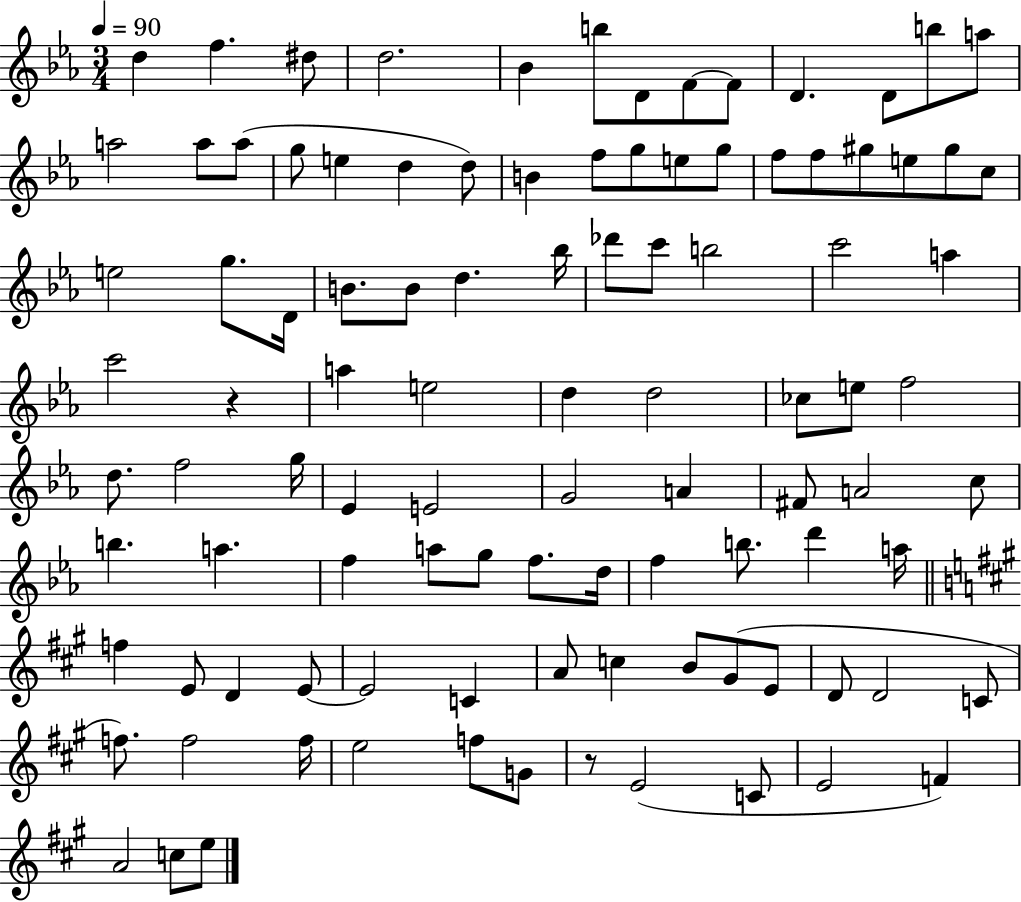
{
  \clef treble
  \numericTimeSignature
  \time 3/4
  \key ees \major
  \tempo 4 = 90
  d''4 f''4. dis''8 | d''2. | bes'4 b''8 d'8 f'8~ f'8 | d'4. d'8 b''8 a''8 | \break a''2 a''8 a''8( | g''8 e''4 d''4 d''8) | b'4 f''8 g''8 e''8 g''8 | f''8 f''8 gis''8 e''8 gis''8 c''8 | \break e''2 g''8. d'16 | b'8. b'8 d''4. bes''16 | des'''8 c'''8 b''2 | c'''2 a''4 | \break c'''2 r4 | a''4 e''2 | d''4 d''2 | ces''8 e''8 f''2 | \break d''8. f''2 g''16 | ees'4 e'2 | g'2 a'4 | fis'8 a'2 c''8 | \break b''4. a''4. | f''4 a''8 g''8 f''8. d''16 | f''4 b''8. d'''4 a''16 | \bar "||" \break \key a \major f''4 e'8 d'4 e'8~ | e'2 c'4 | a'8 c''4 b'8 gis'8( e'8 | d'8 d'2 c'8 | \break f''8.) f''2 f''16 | e''2 f''8 g'8 | r8 e'2( c'8 | e'2 f'4) | \break a'2 c''8 e''8 | \bar "|."
}